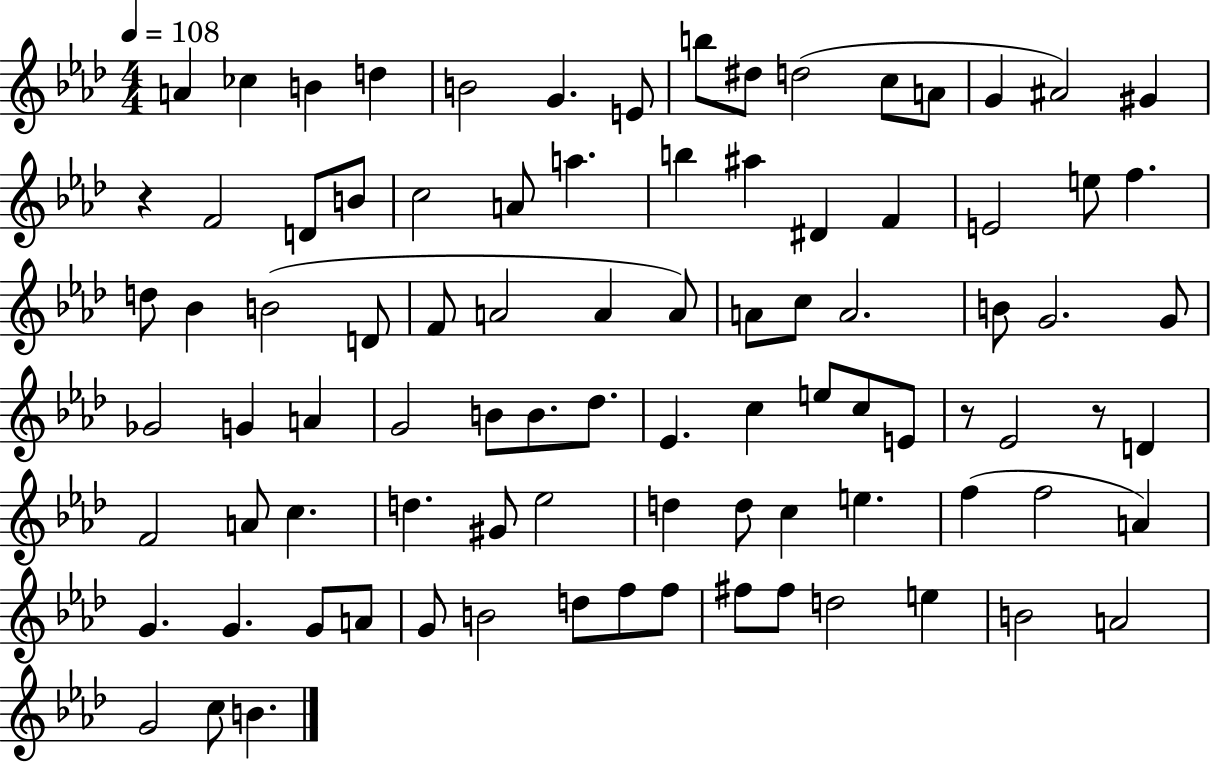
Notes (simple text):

A4/q Cb5/q B4/q D5/q B4/h G4/q. E4/e B5/e D#5/e D5/h C5/e A4/e G4/q A#4/h G#4/q R/q F4/h D4/e B4/e C5/h A4/e A5/q. B5/q A#5/q D#4/q F4/q E4/h E5/e F5/q. D5/e Bb4/q B4/h D4/e F4/e A4/h A4/q A4/e A4/e C5/e A4/h. B4/e G4/h. G4/e Gb4/h G4/q A4/q G4/h B4/e B4/e. Db5/e. Eb4/q. C5/q E5/e C5/e E4/e R/e Eb4/h R/e D4/q F4/h A4/e C5/q. D5/q. G#4/e Eb5/h D5/q D5/e C5/q E5/q. F5/q F5/h A4/q G4/q. G4/q. G4/e A4/e G4/e B4/h D5/e F5/e F5/e F#5/e F#5/e D5/h E5/q B4/h A4/h G4/h C5/e B4/q.